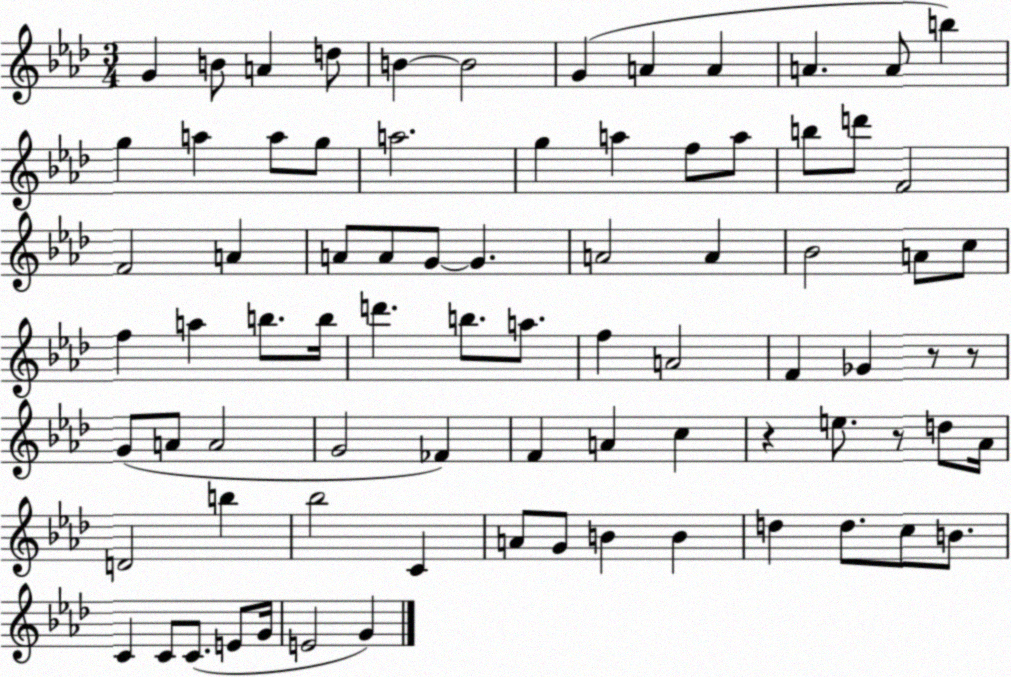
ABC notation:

X:1
T:
M:3/4
L:1/8
K:Ab
G2 =B =A2 =d | =B2- =B4 | (G2 =A2 =A2 | =A3 =A =b2) |
g2 =a2 =a g | =a6 | g2 =a2 f =a | =b =d' F4 |
F4 =A2 | =A =A G- G3 | =A4 =A2 | B4 =A c |
f2 =a2 =b3/2 =b/2 | =d'3 =b3/2 =a3/2 | f2 =A4 | F2 _G2 z z |
(G =A =A4 | G4 _F2) | F2 =A2 c2 | z2 =e3/2 z =d A/2 |
=D4 =b2 | b4 C2 | =A G =B2 =B2 | =d2 =d3/2 c =B3/2 |
C2 C (C3/2 =E G/2 | =E4 G2) |]